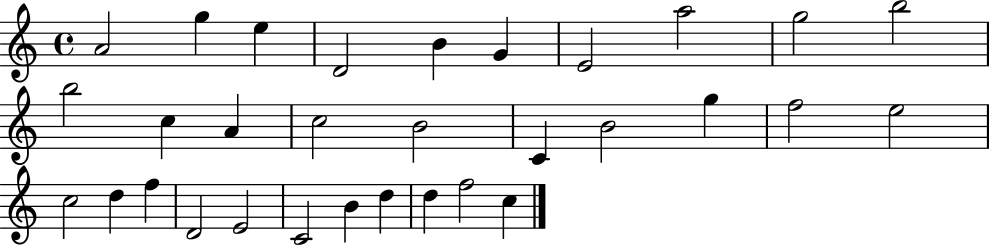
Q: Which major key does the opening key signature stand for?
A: C major